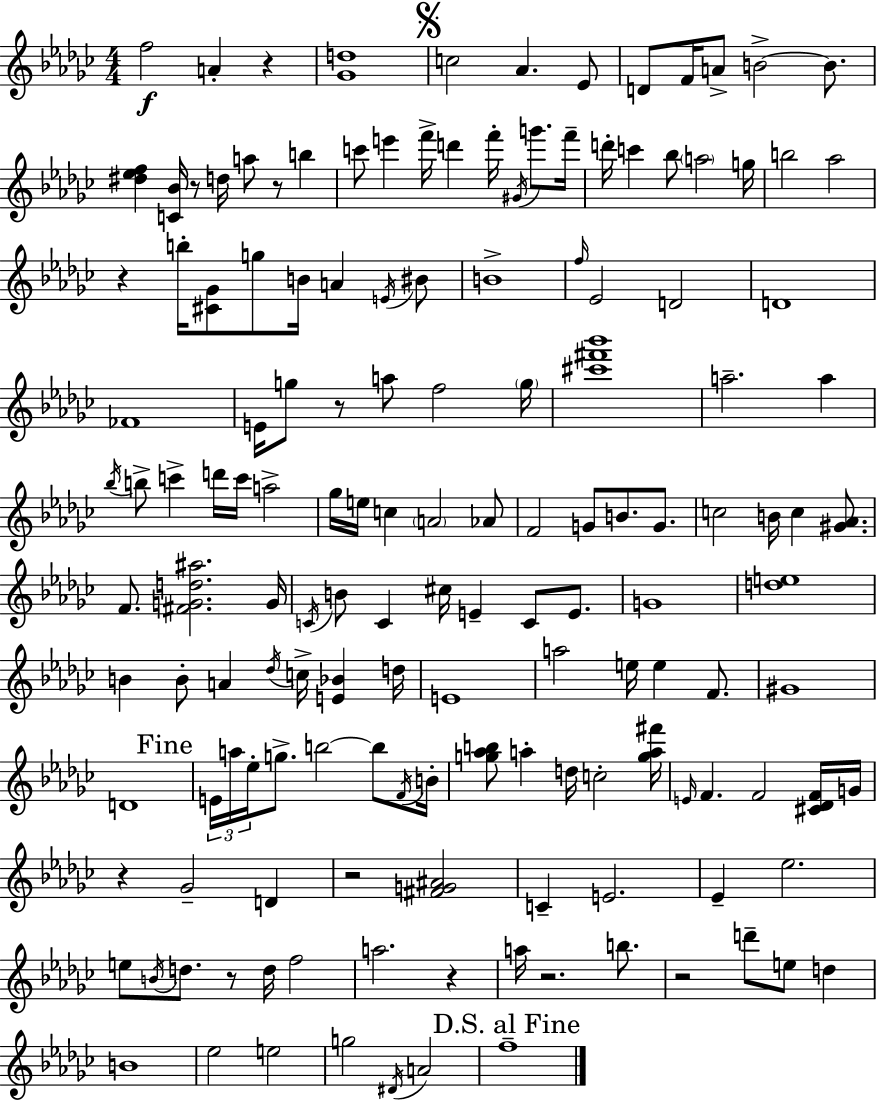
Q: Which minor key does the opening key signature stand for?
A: Eb minor